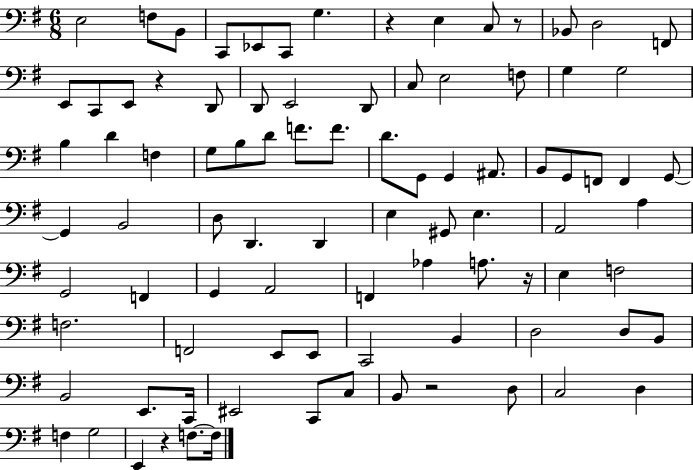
E3/h F3/e B2/e C2/e Eb2/e C2/e G3/q. R/q E3/q C3/e R/e Bb2/e D3/h F2/e E2/e C2/e E2/e R/q D2/e D2/e E2/h D2/e C3/e E3/h F3/e G3/q G3/h B3/q D4/q F3/q G3/e B3/e D4/e F4/e. F4/e. D4/e. G2/e G2/q A#2/e. B2/e G2/e F2/e F2/q G2/e G2/q B2/h D3/e D2/q. D2/q E3/q G#2/e E3/q. A2/h A3/q G2/h F2/q G2/q A2/h F2/q Ab3/q A3/e. R/s E3/q F3/h F3/h. F2/h E2/e E2/e C2/h B2/q D3/h D3/e B2/e B2/h E2/e. C2/s E#2/h C2/e C3/e B2/e R/h D3/e C3/h D3/q F3/q G3/h E2/q R/q F3/e. F3/s